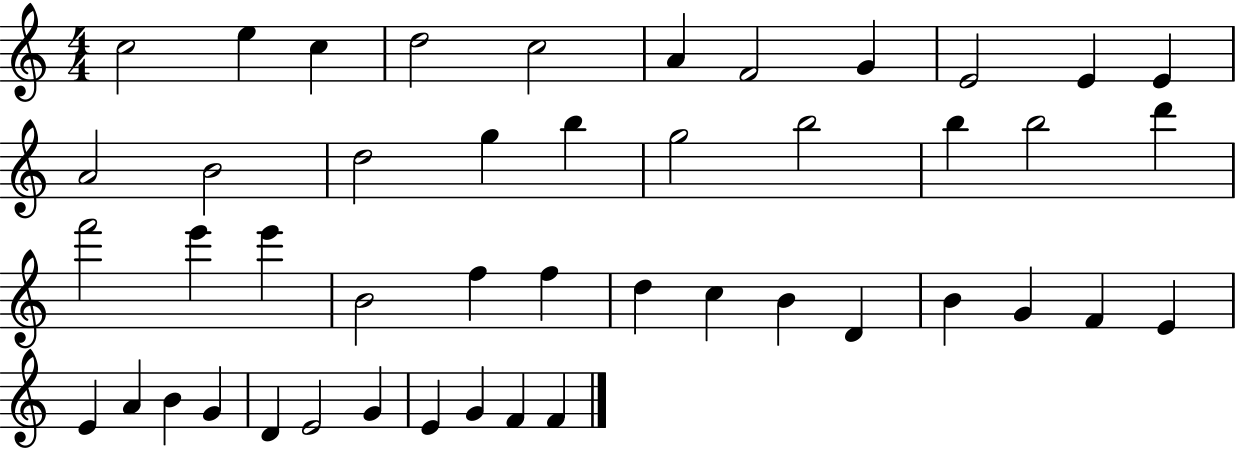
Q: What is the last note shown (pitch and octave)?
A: F4